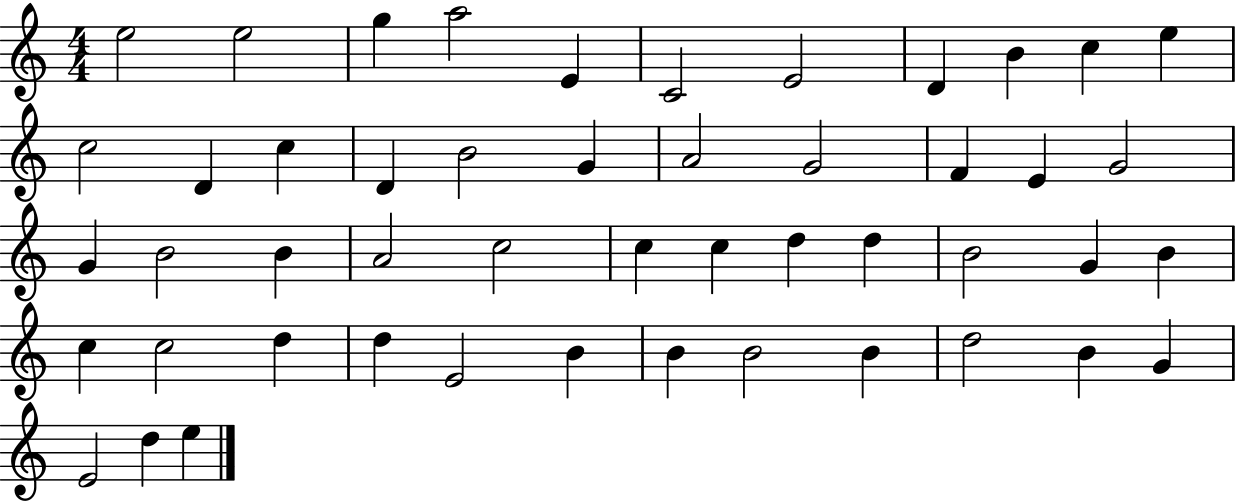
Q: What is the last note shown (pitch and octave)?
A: E5